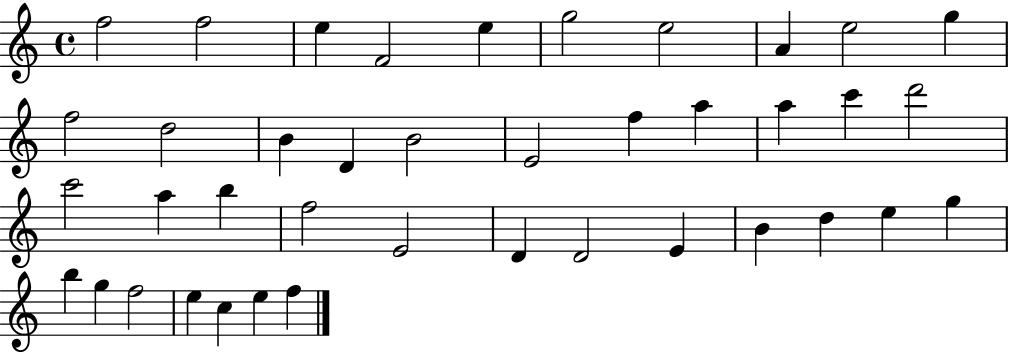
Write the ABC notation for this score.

X:1
T:
M:C
L:1/8
K:C
f4 f4 | e2 F4 e2 | g4 e4 | A2 e4 g2 |
f4 d4 | B2 D2 B4 | E4 f2 a2 | a2 c'2 d'4 |
c'4 a2 b2 | f4 E4 | D2 D4 E2 | B2 d2 e2 g2 |
b2 g2 f4 | e2 c2 e2 f2 |]